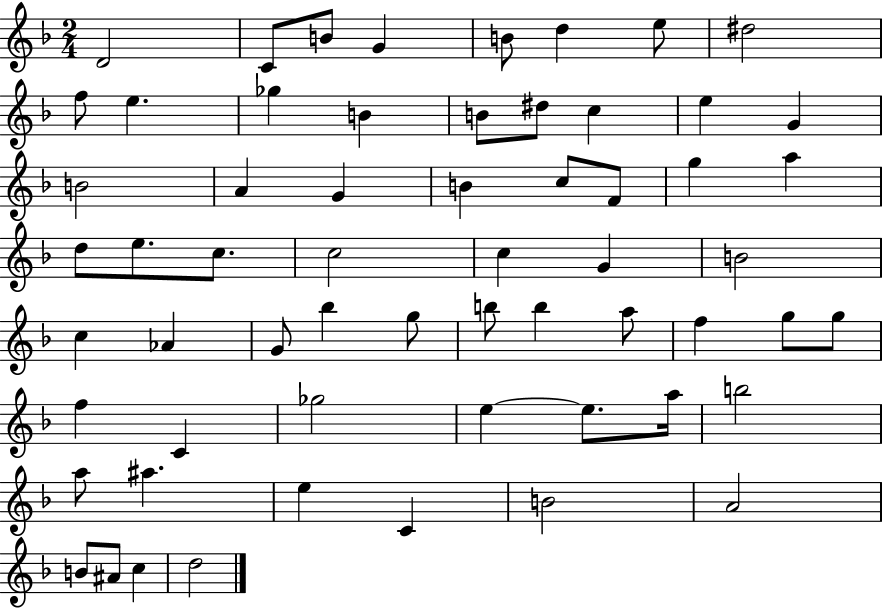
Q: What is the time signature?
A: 2/4